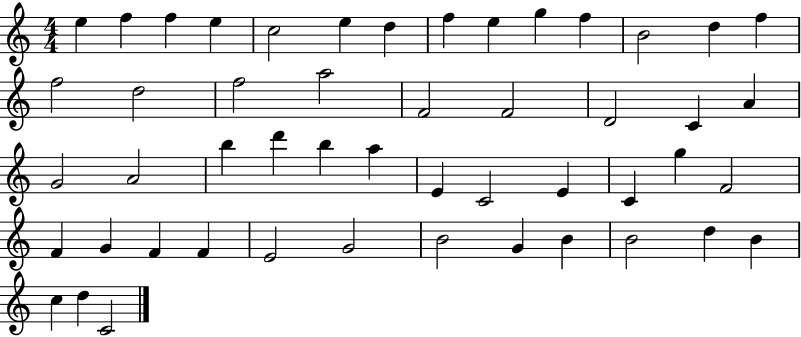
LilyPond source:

{
  \clef treble
  \numericTimeSignature
  \time 4/4
  \key c \major
  e''4 f''4 f''4 e''4 | c''2 e''4 d''4 | f''4 e''4 g''4 f''4 | b'2 d''4 f''4 | \break f''2 d''2 | f''2 a''2 | f'2 f'2 | d'2 c'4 a'4 | \break g'2 a'2 | b''4 d'''4 b''4 a''4 | e'4 c'2 e'4 | c'4 g''4 f'2 | \break f'4 g'4 f'4 f'4 | e'2 g'2 | b'2 g'4 b'4 | b'2 d''4 b'4 | \break c''4 d''4 c'2 | \bar "|."
}